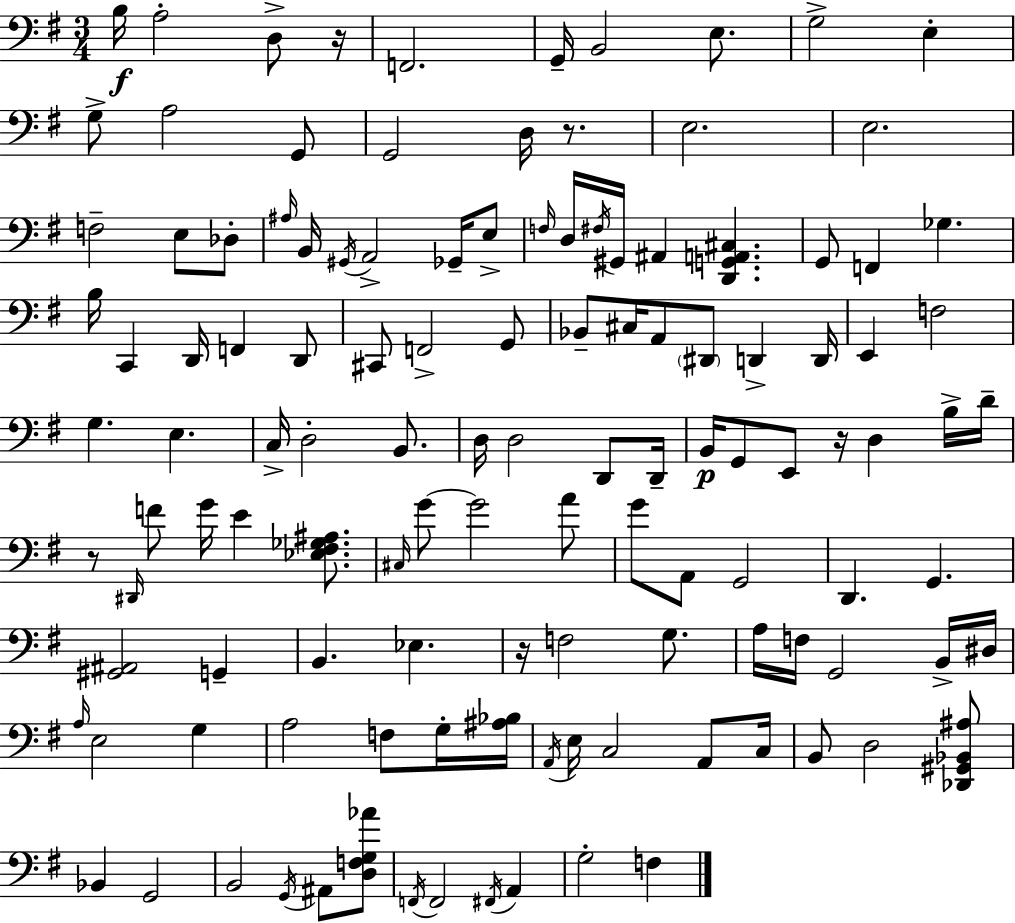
X:1
T:
M:3/4
L:1/8
K:G clef=bass
!f!B,/2 .A,4 !accent!D, z/2 | =F,,6 | !tenuto!G,,/2 B,,4 E,3/2 | !accent!G,4 .E,2 |
!accent!G, A,4 G,, | G,,4 D,/2 z3/2 | E,6 | E,6 |
!tenuto!=F,4 E, ._D, | {^A,/2} B,,/2 {/^G,,/2} !accent!=A,,4 !tenuto!_G,,/2 !accent!E, | {=F,/2} D,/2 {/^F,/2} ^G,,/2 ^A,,2 [D,,=G,,=A,,^C,]3 | G,, =F,,2 _G,3 |
B,/2 C,,2 D,,/2 =F,,2 D,, | ^C,, !accent!=F,,4 G,, | !tenuto!_B,, ^C,/2 A,, ^D,, !accent!=D,,2 =D,,/2 | E,,2 =F,4 |
G,3 E,3 | !accent!C,/2 .D,4 B,,3/2 | D,/2 D,4 D,, !tenuto!D,,/2 | !p!B,,/2 G,, E,, z/2 D,2 !accent!B,/2 !tenuto!D/2 |
z {^D,,/2} =F G/2 E2 [_E,^F,_G,^A,]3/2 | {^C,/2} G- G4 A | G A,, G,,4 | D,,3 G,,3 |
[^G,,^A,,]4 !tenuto!=G,,2 | B,,3 _E,3 | z/2 =F,4 G,3/2 | A,/2 =F,/2 G,,4 !accent!B,,/2 ^D,/2 |
{A,/2} E,4 G,2 | A,4 =F, .G,/2 [^A,_B,]/2 | {/A,,/2} E,/2 C,4 A,, C,/2 | B,, D,4 [_D,,^G,,_B,,^A,] |
_B,,2 G,,4 | B,,4 {/G,,/2} ^A,, [D,=F,G,_A] | {/=F,,/2} =F,,4 {/^F,,/2} A,,2 | .G,4 =F,2 |]